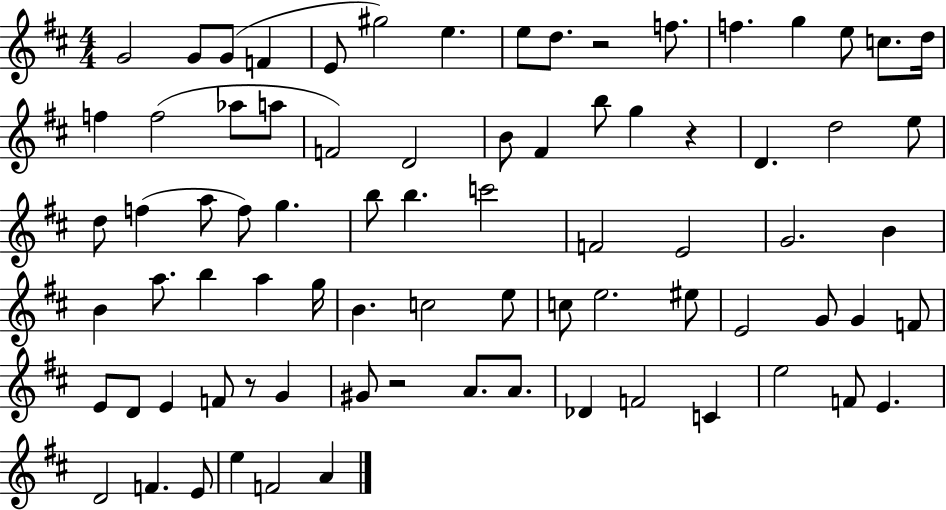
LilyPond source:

{
  \clef treble
  \numericTimeSignature
  \time 4/4
  \key d \major
  g'2 g'8 g'8( f'4 | e'8 gis''2) e''4. | e''8 d''8. r2 f''8. | f''4. g''4 e''8 c''8. d''16 | \break f''4 f''2( aes''8 a''8 | f'2) d'2 | b'8 fis'4 b''8 g''4 r4 | d'4. d''2 e''8 | \break d''8 f''4( a''8 f''8) g''4. | b''8 b''4. c'''2 | f'2 e'2 | g'2. b'4 | \break b'4 a''8. b''4 a''4 g''16 | b'4. c''2 e''8 | c''8 e''2. eis''8 | e'2 g'8 g'4 f'8 | \break e'8 d'8 e'4 f'8 r8 g'4 | gis'8 r2 a'8. a'8. | des'4 f'2 c'4 | e''2 f'8 e'4. | \break d'2 f'4. e'8 | e''4 f'2 a'4 | \bar "|."
}